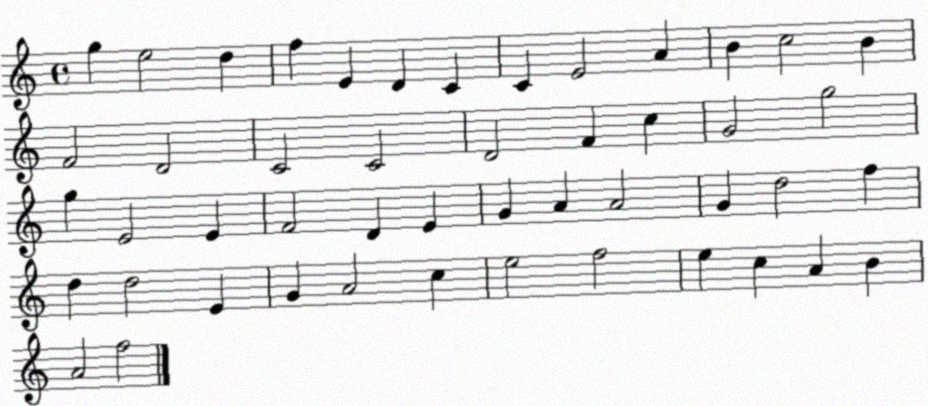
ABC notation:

X:1
T:
M:C
L:1/8
K:C
g2 e4 d2 | f2 E2 D2 C2 | C2 E4 A2 | B2 c4 B2 |
F4 D4 | C4 C4 | D4 F2 c2 | G4 g4 |
g2 E4 E2 | F4 D2 E2 | G2 A2 A4 | G2 d4 f2 |
d2 d4 E2 | G2 A4 c2 | e4 f4 | e2 c2 A2 B2 |
A4 f4 |]